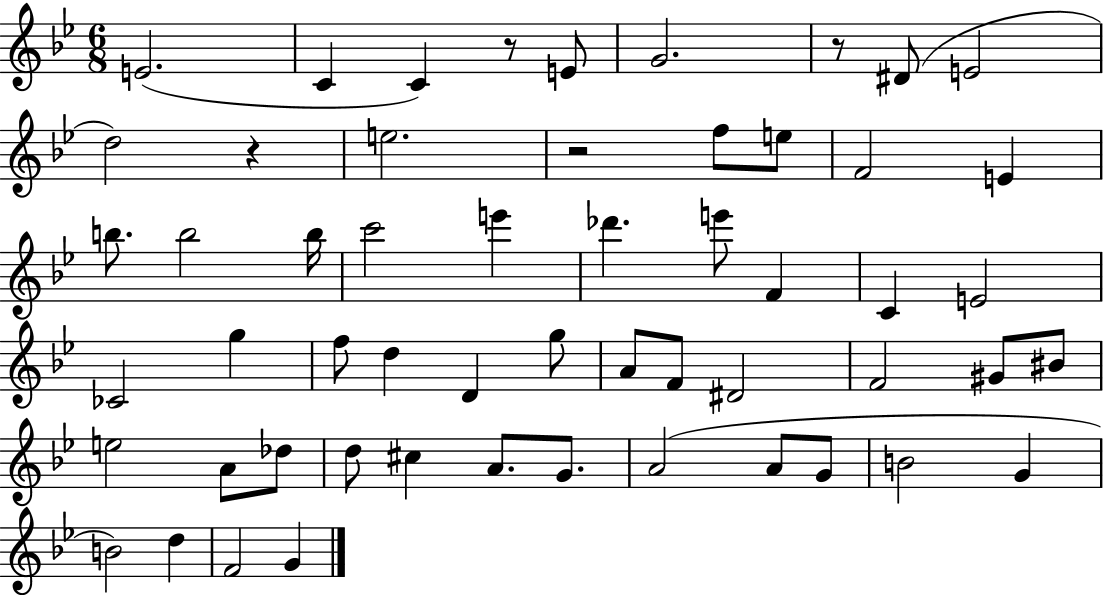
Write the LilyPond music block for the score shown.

{
  \clef treble
  \numericTimeSignature
  \time 6/8
  \key bes \major
  e'2.( | c'4 c'4) r8 e'8 | g'2. | r8 dis'8( e'2 | \break d''2) r4 | e''2. | r2 f''8 e''8 | f'2 e'4 | \break b''8. b''2 b''16 | c'''2 e'''4 | des'''4. e'''8 f'4 | c'4 e'2 | \break ces'2 g''4 | f''8 d''4 d'4 g''8 | a'8 f'8 dis'2 | f'2 gis'8 bis'8 | \break e''2 a'8 des''8 | d''8 cis''4 a'8. g'8. | a'2( a'8 g'8 | b'2 g'4 | \break b'2) d''4 | f'2 g'4 | \bar "|."
}